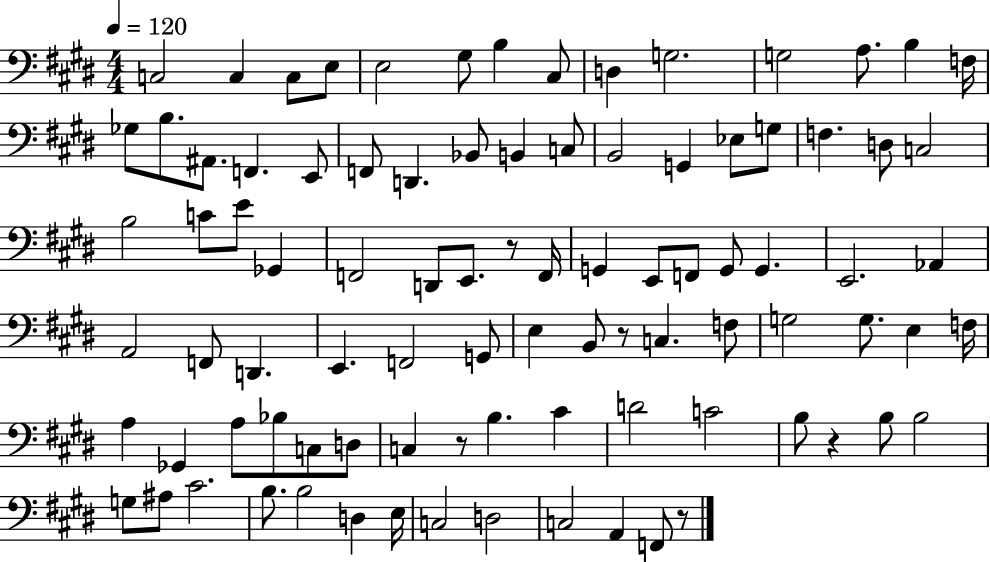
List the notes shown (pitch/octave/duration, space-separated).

C3/h C3/q C3/e E3/e E3/h G#3/e B3/q C#3/e D3/q G3/h. G3/h A3/e. B3/q F3/s Gb3/e B3/e. A#2/e. F2/q. E2/e F2/e D2/q. Bb2/e B2/q C3/e B2/h G2/q Eb3/e G3/e F3/q. D3/e C3/h B3/h C4/e E4/e Gb2/q F2/h D2/e E2/e. R/e F2/s G2/q E2/e F2/e G2/e G2/q. E2/h. Ab2/q A2/h F2/e D2/q. E2/q. F2/h G2/e E3/q B2/e R/e C3/q. F3/e G3/h G3/e. E3/q F3/s A3/q Gb2/q A3/e Bb3/e C3/e D3/e C3/q R/e B3/q. C#4/q D4/h C4/h B3/e R/q B3/e B3/h G3/e A#3/e C#4/h. B3/e. B3/h D3/q E3/s C3/h D3/h C3/h A2/q F2/e R/e